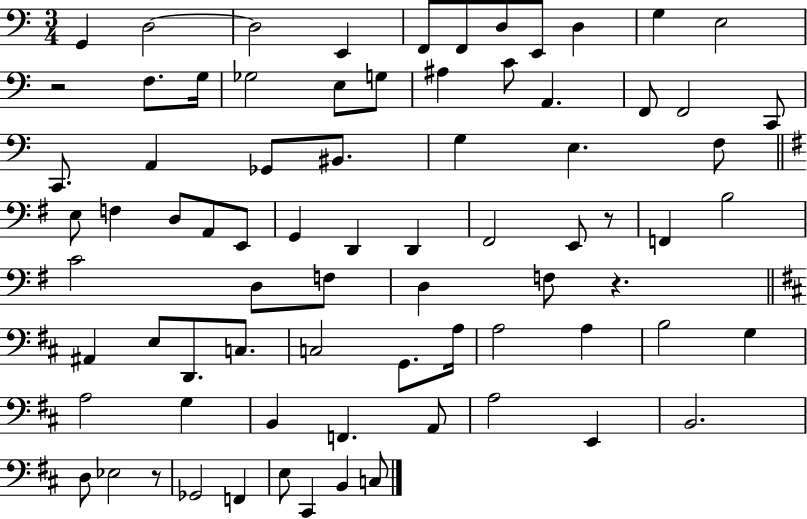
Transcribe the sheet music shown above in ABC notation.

X:1
T:
M:3/4
L:1/8
K:C clef=bass
G,,2 D,4- | D,4 E,,2 | F,, F,, D, E,, D,2 | G,2 E,4 |
z4 F,3/2 G,/2 | _G,4 E, =G, | ^A,2 C =A,,3 | F,, F,,4 C,, |
C,,3/2 A,,2 _G,, ^B,,3/2 | G,2 E,3 F, ||
K:G clef=bass
E, =F,2 D, A,, E,, | G,,2 D,,2 D,,2 | F,,4 E,, z | =F,,2 B,4 |
C4 D, =F, | D,2 =F, z3 ||
K:D clef=bass
^A,,2 E, D,,3/2 =C,3/2 | =C,4 G,,3/2 A,/2 | A,4 A,2 | B,4 G,2 |
A,4 G,2 | B,,2 =F,,3 A,, | A,4 E,,2 | B,,6 |
D, _E,4 z | _G,,4 =F,,2 | E, C,,2 B,,2 =C, |]